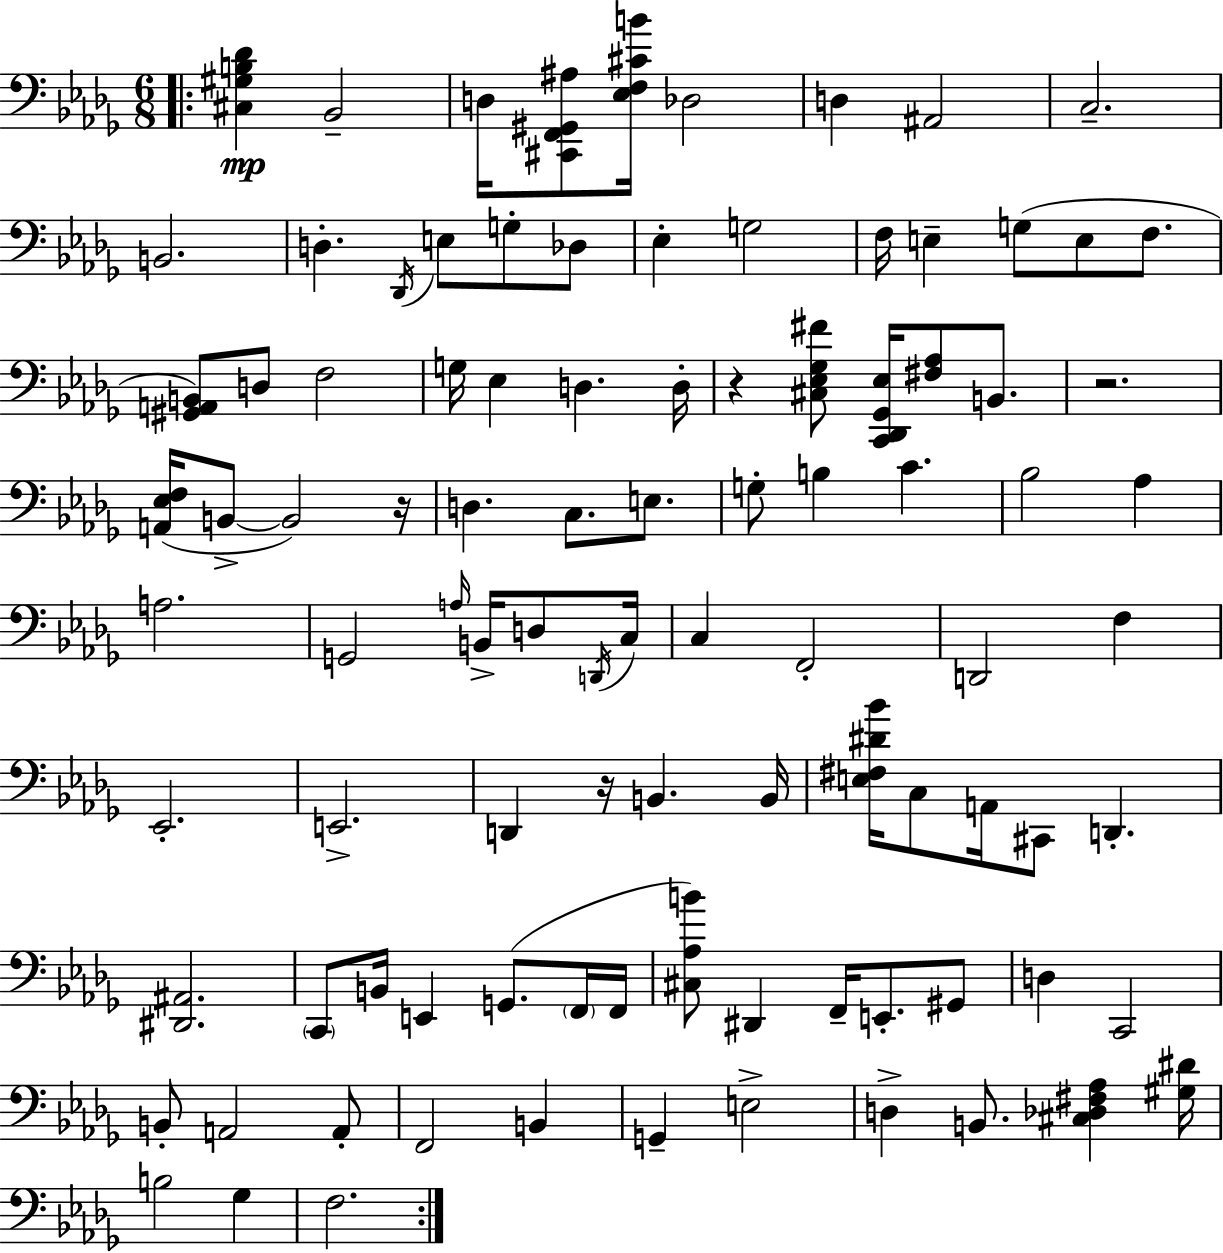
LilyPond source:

{
  \clef bass
  \numericTimeSignature
  \time 6/8
  \key bes \minor
  \repeat volta 2 { \bar ".|:" <cis gis b des'>4\mp bes,2-- | d16 <cis, f, gis, ais>8 <ees f cis' b'>16 des2 | d4 ais,2 | c2.-- | \break b,2. | d4.-. \acciaccatura { des,16 } e8 g8-. des8 | ees4-. g2 | f16 e4-- g8( e8 f8. | \break <gis, a, b,>8) d8 f2 | g16 ees4 d4. d16-. | r4 <cis ees ges fis'>8 <c, des, ges, ees>16 <fis aes>8 b,8. | r2. | \break <a, ees f>16( b,8->~ b,2) r16 | d4. c8. e8. | g8-. b4 c'4. | bes2 aes4 | \break a2. | g,2 \grace { a16 } b,16-> d8 \acciaccatura { d,16 } c16 | c4 f,2-. | d,2 f4 | \break ees,2.-. | e,2.-> | d,4 r16 b,4. b,16 | <e fis dis' bes'>16 c8 a,16 cis,8 d,4.-. | \break <dis, ais,>2. | \parenthesize c,8 b,16 e,4 g,8.( \parenthesize f,16 f,16 | <cis aes b'>8) dis,4 f,16-- e,8.-. gis,8 | d4 c,2 | \break b,8-. a,2 a,8-. | f,2 b,4 | g,4-- e2-> | d4-> b,8. <cis des fis aes>4 <gis dis'>16 | \break b2 ges4 | f2. | }
}